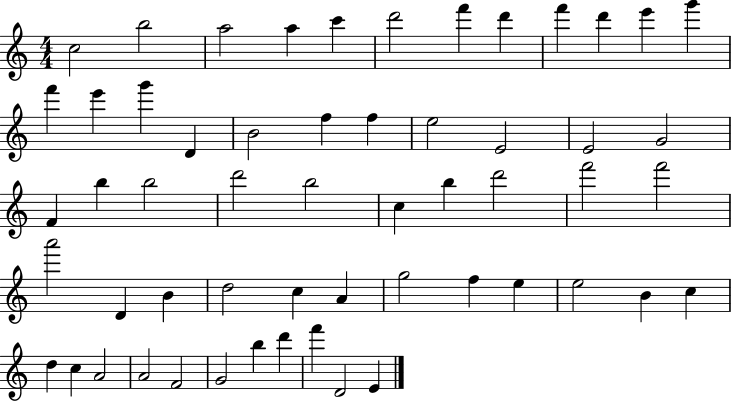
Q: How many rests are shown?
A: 0